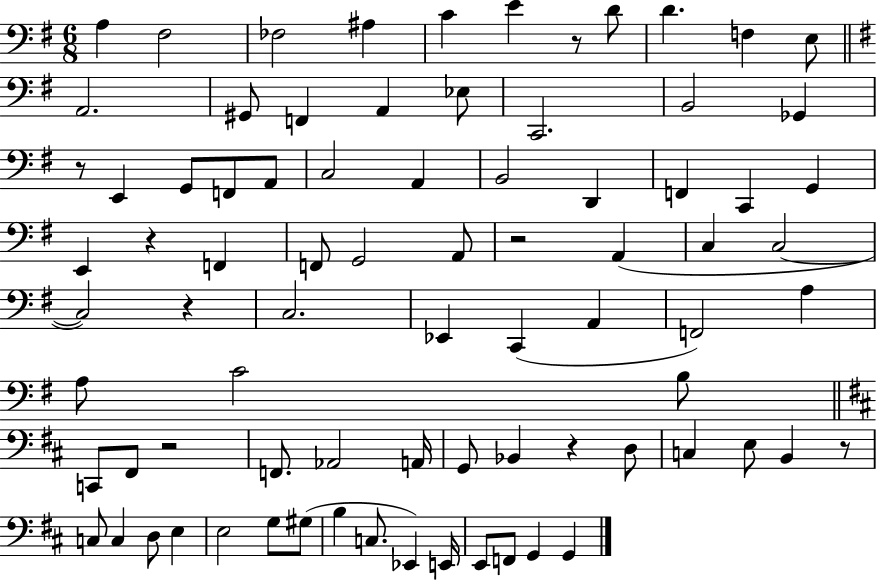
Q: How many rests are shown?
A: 8